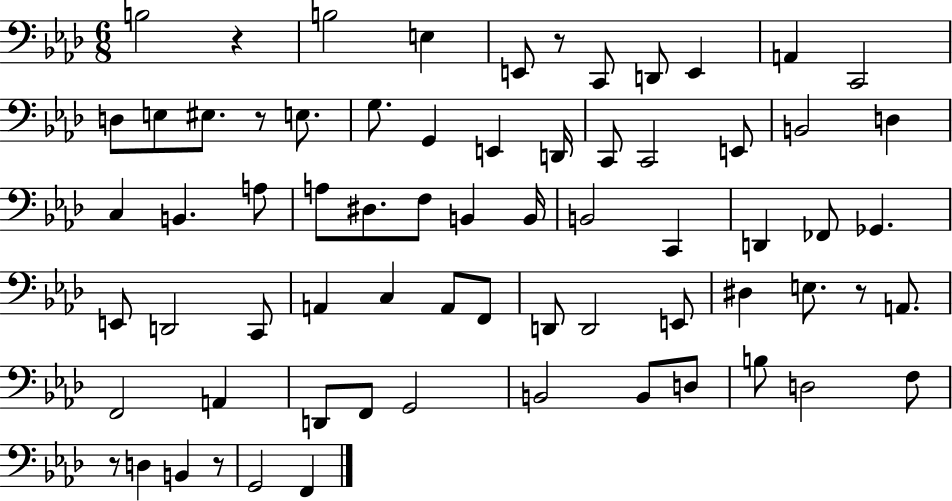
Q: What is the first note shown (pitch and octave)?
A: B3